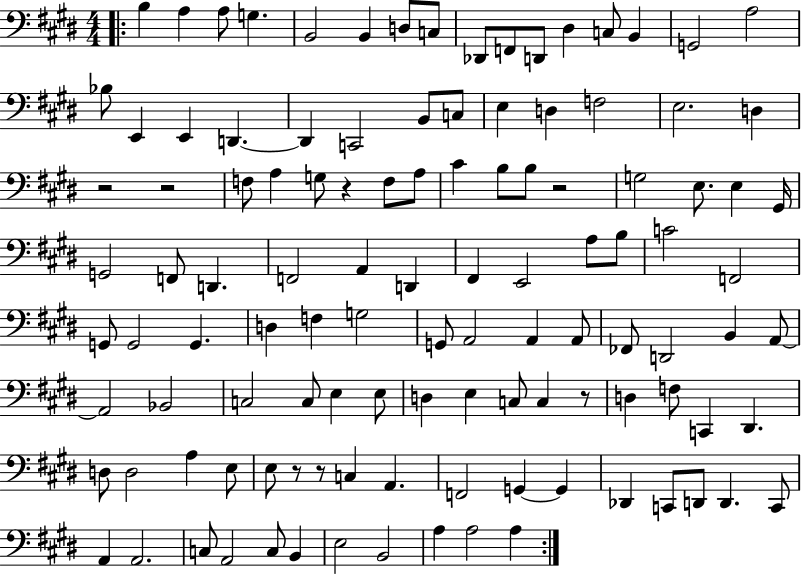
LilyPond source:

{
  \clef bass
  \numericTimeSignature
  \time 4/4
  \key e \major
  \repeat volta 2 { \bar ".|:" b4 a4 a8 g4. | b,2 b,4 d8 c8 | des,8 f,8 d,8 dis4 c8 b,4 | g,2 a2 | \break bes8 e,4 e,4 d,4.~ | d,4 c,2 b,8 c8 | e4 d4 f2 | e2. d4 | \break r2 r2 | f8 a4 g8 r4 f8 a8 | cis'4 b8 b8 r2 | g2 e8. e4 gis,16 | \break g,2 f,8 d,4. | f,2 a,4 d,4 | fis,4 e,2 a8 b8 | c'2 f,2 | \break g,8 g,2 g,4. | d4 f4 g2 | g,8 a,2 a,4 a,8 | fes,8 d,2 b,4 a,8~ | \break a,2 bes,2 | c2 c8 e4 e8 | d4 e4 c8 c4 r8 | d4 f8 c,4 dis,4. | \break d8 d2 a4 e8 | e8 r8 r8 c4 a,4. | f,2 g,4~ g,4 | des,4 c,8 d,8 d,4. c,8 | \break a,4 a,2. | c8 a,2 c8 b,4 | e2 b,2 | a4 a2 a4 | \break }
}